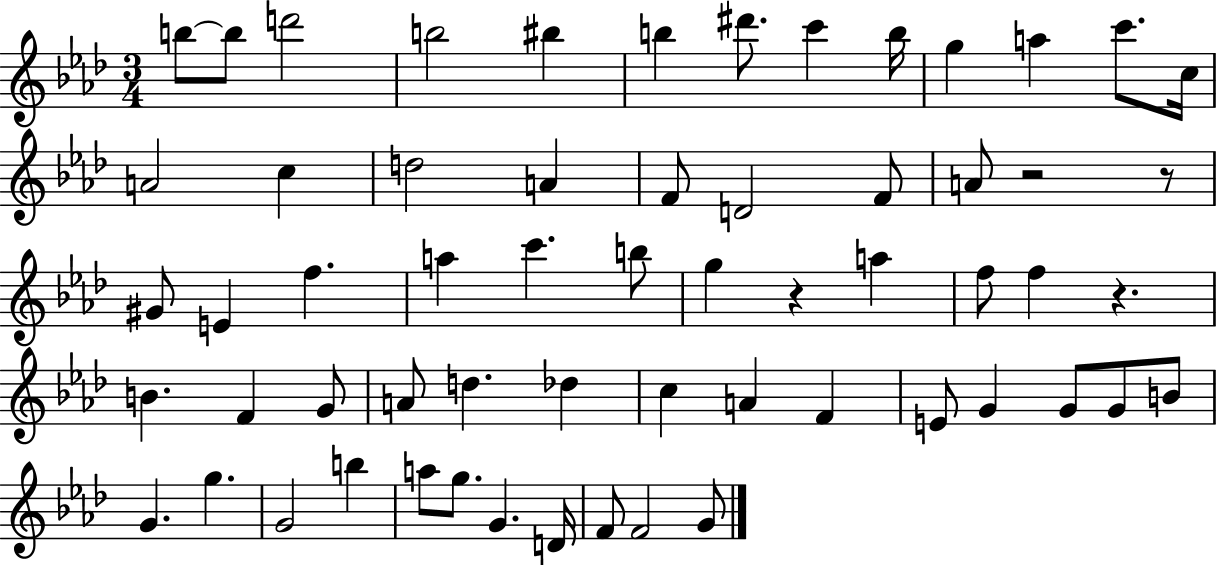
{
  \clef treble
  \numericTimeSignature
  \time 3/4
  \key aes \major
  b''8~ b''8 d'''2 | b''2 bis''4 | b''4 dis'''8. c'''4 b''16 | g''4 a''4 c'''8. c''16 | \break a'2 c''4 | d''2 a'4 | f'8 d'2 f'8 | a'8 r2 r8 | \break gis'8 e'4 f''4. | a''4 c'''4. b''8 | g''4 r4 a''4 | f''8 f''4 r4. | \break b'4. f'4 g'8 | a'8 d''4. des''4 | c''4 a'4 f'4 | e'8 g'4 g'8 g'8 b'8 | \break g'4. g''4. | g'2 b''4 | a''8 g''8. g'4. d'16 | f'8 f'2 g'8 | \break \bar "|."
}